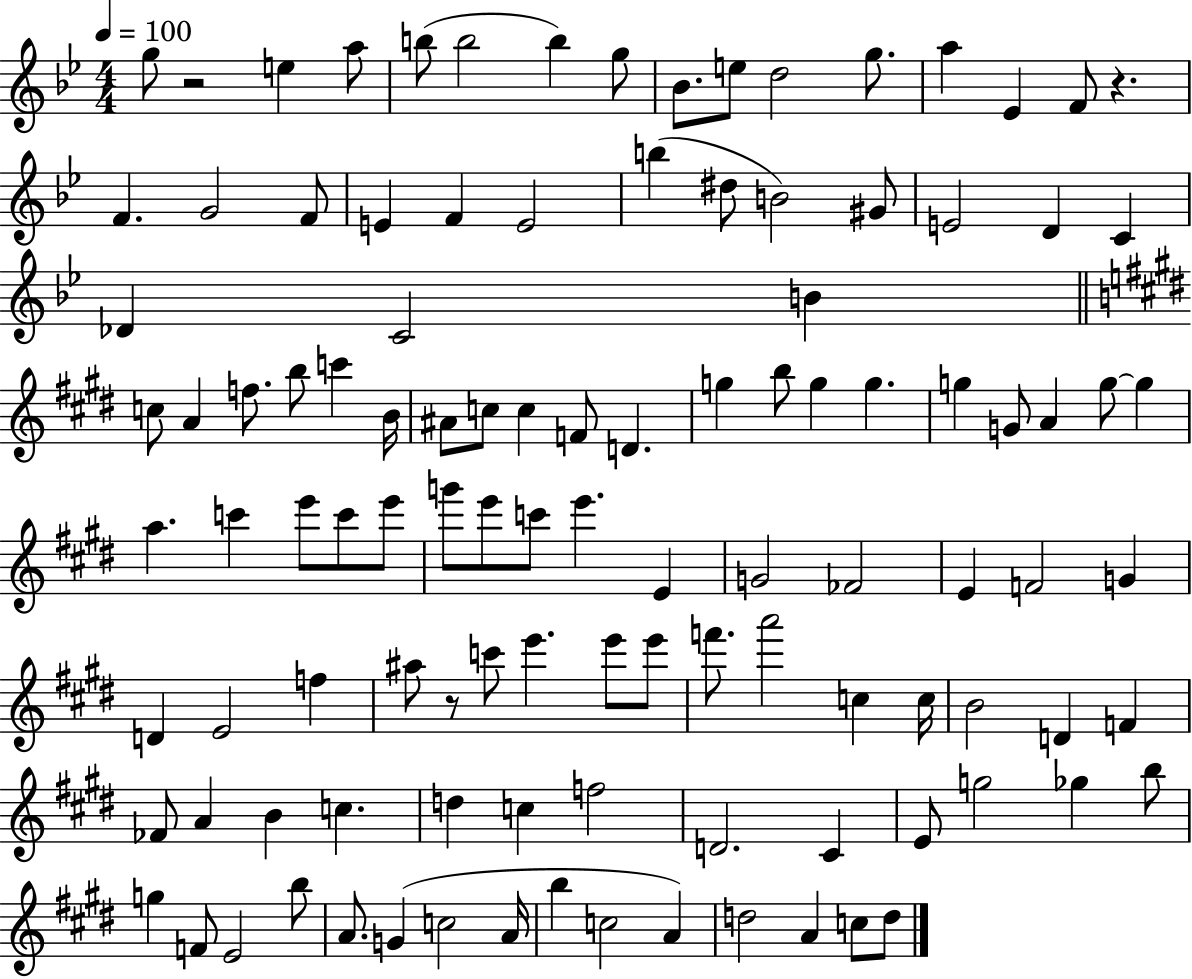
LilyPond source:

{
  \clef treble
  \numericTimeSignature
  \time 4/4
  \key bes \major
  \tempo 4 = 100
  g''8 r2 e''4 a''8 | b''8( b''2 b''4) g''8 | bes'8. e''8 d''2 g''8. | a''4 ees'4 f'8 r4. | \break f'4. g'2 f'8 | e'4 f'4 e'2 | b''4( dis''8 b'2) gis'8 | e'2 d'4 c'4 | \break des'4 c'2 b'4 | \bar "||" \break \key e \major c''8 a'4 f''8. b''8 c'''4 b'16 | ais'8 c''8 c''4 f'8 d'4. | g''4 b''8 g''4 g''4. | g''4 g'8 a'4 g''8~ g''4 | \break a''4. c'''4 e'''8 c'''8 e'''8 | g'''8 e'''8 c'''8 e'''4. e'4 | g'2 fes'2 | e'4 f'2 g'4 | \break d'4 e'2 f''4 | ais''8 r8 c'''8 e'''4. e'''8 e'''8 | f'''8. a'''2 c''4 c''16 | b'2 d'4 f'4 | \break fes'8 a'4 b'4 c''4. | d''4 c''4 f''2 | d'2. cis'4 | e'8 g''2 ges''4 b''8 | \break g''4 f'8 e'2 b''8 | a'8. g'4( c''2 a'16 | b''4 c''2 a'4) | d''2 a'4 c''8 d''8 | \break \bar "|."
}